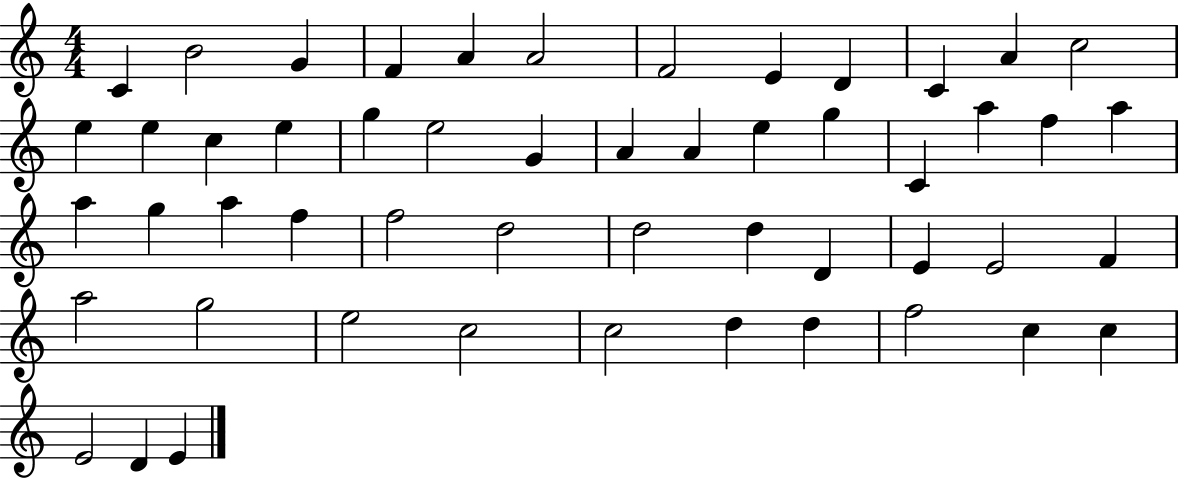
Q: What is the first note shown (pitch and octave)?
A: C4